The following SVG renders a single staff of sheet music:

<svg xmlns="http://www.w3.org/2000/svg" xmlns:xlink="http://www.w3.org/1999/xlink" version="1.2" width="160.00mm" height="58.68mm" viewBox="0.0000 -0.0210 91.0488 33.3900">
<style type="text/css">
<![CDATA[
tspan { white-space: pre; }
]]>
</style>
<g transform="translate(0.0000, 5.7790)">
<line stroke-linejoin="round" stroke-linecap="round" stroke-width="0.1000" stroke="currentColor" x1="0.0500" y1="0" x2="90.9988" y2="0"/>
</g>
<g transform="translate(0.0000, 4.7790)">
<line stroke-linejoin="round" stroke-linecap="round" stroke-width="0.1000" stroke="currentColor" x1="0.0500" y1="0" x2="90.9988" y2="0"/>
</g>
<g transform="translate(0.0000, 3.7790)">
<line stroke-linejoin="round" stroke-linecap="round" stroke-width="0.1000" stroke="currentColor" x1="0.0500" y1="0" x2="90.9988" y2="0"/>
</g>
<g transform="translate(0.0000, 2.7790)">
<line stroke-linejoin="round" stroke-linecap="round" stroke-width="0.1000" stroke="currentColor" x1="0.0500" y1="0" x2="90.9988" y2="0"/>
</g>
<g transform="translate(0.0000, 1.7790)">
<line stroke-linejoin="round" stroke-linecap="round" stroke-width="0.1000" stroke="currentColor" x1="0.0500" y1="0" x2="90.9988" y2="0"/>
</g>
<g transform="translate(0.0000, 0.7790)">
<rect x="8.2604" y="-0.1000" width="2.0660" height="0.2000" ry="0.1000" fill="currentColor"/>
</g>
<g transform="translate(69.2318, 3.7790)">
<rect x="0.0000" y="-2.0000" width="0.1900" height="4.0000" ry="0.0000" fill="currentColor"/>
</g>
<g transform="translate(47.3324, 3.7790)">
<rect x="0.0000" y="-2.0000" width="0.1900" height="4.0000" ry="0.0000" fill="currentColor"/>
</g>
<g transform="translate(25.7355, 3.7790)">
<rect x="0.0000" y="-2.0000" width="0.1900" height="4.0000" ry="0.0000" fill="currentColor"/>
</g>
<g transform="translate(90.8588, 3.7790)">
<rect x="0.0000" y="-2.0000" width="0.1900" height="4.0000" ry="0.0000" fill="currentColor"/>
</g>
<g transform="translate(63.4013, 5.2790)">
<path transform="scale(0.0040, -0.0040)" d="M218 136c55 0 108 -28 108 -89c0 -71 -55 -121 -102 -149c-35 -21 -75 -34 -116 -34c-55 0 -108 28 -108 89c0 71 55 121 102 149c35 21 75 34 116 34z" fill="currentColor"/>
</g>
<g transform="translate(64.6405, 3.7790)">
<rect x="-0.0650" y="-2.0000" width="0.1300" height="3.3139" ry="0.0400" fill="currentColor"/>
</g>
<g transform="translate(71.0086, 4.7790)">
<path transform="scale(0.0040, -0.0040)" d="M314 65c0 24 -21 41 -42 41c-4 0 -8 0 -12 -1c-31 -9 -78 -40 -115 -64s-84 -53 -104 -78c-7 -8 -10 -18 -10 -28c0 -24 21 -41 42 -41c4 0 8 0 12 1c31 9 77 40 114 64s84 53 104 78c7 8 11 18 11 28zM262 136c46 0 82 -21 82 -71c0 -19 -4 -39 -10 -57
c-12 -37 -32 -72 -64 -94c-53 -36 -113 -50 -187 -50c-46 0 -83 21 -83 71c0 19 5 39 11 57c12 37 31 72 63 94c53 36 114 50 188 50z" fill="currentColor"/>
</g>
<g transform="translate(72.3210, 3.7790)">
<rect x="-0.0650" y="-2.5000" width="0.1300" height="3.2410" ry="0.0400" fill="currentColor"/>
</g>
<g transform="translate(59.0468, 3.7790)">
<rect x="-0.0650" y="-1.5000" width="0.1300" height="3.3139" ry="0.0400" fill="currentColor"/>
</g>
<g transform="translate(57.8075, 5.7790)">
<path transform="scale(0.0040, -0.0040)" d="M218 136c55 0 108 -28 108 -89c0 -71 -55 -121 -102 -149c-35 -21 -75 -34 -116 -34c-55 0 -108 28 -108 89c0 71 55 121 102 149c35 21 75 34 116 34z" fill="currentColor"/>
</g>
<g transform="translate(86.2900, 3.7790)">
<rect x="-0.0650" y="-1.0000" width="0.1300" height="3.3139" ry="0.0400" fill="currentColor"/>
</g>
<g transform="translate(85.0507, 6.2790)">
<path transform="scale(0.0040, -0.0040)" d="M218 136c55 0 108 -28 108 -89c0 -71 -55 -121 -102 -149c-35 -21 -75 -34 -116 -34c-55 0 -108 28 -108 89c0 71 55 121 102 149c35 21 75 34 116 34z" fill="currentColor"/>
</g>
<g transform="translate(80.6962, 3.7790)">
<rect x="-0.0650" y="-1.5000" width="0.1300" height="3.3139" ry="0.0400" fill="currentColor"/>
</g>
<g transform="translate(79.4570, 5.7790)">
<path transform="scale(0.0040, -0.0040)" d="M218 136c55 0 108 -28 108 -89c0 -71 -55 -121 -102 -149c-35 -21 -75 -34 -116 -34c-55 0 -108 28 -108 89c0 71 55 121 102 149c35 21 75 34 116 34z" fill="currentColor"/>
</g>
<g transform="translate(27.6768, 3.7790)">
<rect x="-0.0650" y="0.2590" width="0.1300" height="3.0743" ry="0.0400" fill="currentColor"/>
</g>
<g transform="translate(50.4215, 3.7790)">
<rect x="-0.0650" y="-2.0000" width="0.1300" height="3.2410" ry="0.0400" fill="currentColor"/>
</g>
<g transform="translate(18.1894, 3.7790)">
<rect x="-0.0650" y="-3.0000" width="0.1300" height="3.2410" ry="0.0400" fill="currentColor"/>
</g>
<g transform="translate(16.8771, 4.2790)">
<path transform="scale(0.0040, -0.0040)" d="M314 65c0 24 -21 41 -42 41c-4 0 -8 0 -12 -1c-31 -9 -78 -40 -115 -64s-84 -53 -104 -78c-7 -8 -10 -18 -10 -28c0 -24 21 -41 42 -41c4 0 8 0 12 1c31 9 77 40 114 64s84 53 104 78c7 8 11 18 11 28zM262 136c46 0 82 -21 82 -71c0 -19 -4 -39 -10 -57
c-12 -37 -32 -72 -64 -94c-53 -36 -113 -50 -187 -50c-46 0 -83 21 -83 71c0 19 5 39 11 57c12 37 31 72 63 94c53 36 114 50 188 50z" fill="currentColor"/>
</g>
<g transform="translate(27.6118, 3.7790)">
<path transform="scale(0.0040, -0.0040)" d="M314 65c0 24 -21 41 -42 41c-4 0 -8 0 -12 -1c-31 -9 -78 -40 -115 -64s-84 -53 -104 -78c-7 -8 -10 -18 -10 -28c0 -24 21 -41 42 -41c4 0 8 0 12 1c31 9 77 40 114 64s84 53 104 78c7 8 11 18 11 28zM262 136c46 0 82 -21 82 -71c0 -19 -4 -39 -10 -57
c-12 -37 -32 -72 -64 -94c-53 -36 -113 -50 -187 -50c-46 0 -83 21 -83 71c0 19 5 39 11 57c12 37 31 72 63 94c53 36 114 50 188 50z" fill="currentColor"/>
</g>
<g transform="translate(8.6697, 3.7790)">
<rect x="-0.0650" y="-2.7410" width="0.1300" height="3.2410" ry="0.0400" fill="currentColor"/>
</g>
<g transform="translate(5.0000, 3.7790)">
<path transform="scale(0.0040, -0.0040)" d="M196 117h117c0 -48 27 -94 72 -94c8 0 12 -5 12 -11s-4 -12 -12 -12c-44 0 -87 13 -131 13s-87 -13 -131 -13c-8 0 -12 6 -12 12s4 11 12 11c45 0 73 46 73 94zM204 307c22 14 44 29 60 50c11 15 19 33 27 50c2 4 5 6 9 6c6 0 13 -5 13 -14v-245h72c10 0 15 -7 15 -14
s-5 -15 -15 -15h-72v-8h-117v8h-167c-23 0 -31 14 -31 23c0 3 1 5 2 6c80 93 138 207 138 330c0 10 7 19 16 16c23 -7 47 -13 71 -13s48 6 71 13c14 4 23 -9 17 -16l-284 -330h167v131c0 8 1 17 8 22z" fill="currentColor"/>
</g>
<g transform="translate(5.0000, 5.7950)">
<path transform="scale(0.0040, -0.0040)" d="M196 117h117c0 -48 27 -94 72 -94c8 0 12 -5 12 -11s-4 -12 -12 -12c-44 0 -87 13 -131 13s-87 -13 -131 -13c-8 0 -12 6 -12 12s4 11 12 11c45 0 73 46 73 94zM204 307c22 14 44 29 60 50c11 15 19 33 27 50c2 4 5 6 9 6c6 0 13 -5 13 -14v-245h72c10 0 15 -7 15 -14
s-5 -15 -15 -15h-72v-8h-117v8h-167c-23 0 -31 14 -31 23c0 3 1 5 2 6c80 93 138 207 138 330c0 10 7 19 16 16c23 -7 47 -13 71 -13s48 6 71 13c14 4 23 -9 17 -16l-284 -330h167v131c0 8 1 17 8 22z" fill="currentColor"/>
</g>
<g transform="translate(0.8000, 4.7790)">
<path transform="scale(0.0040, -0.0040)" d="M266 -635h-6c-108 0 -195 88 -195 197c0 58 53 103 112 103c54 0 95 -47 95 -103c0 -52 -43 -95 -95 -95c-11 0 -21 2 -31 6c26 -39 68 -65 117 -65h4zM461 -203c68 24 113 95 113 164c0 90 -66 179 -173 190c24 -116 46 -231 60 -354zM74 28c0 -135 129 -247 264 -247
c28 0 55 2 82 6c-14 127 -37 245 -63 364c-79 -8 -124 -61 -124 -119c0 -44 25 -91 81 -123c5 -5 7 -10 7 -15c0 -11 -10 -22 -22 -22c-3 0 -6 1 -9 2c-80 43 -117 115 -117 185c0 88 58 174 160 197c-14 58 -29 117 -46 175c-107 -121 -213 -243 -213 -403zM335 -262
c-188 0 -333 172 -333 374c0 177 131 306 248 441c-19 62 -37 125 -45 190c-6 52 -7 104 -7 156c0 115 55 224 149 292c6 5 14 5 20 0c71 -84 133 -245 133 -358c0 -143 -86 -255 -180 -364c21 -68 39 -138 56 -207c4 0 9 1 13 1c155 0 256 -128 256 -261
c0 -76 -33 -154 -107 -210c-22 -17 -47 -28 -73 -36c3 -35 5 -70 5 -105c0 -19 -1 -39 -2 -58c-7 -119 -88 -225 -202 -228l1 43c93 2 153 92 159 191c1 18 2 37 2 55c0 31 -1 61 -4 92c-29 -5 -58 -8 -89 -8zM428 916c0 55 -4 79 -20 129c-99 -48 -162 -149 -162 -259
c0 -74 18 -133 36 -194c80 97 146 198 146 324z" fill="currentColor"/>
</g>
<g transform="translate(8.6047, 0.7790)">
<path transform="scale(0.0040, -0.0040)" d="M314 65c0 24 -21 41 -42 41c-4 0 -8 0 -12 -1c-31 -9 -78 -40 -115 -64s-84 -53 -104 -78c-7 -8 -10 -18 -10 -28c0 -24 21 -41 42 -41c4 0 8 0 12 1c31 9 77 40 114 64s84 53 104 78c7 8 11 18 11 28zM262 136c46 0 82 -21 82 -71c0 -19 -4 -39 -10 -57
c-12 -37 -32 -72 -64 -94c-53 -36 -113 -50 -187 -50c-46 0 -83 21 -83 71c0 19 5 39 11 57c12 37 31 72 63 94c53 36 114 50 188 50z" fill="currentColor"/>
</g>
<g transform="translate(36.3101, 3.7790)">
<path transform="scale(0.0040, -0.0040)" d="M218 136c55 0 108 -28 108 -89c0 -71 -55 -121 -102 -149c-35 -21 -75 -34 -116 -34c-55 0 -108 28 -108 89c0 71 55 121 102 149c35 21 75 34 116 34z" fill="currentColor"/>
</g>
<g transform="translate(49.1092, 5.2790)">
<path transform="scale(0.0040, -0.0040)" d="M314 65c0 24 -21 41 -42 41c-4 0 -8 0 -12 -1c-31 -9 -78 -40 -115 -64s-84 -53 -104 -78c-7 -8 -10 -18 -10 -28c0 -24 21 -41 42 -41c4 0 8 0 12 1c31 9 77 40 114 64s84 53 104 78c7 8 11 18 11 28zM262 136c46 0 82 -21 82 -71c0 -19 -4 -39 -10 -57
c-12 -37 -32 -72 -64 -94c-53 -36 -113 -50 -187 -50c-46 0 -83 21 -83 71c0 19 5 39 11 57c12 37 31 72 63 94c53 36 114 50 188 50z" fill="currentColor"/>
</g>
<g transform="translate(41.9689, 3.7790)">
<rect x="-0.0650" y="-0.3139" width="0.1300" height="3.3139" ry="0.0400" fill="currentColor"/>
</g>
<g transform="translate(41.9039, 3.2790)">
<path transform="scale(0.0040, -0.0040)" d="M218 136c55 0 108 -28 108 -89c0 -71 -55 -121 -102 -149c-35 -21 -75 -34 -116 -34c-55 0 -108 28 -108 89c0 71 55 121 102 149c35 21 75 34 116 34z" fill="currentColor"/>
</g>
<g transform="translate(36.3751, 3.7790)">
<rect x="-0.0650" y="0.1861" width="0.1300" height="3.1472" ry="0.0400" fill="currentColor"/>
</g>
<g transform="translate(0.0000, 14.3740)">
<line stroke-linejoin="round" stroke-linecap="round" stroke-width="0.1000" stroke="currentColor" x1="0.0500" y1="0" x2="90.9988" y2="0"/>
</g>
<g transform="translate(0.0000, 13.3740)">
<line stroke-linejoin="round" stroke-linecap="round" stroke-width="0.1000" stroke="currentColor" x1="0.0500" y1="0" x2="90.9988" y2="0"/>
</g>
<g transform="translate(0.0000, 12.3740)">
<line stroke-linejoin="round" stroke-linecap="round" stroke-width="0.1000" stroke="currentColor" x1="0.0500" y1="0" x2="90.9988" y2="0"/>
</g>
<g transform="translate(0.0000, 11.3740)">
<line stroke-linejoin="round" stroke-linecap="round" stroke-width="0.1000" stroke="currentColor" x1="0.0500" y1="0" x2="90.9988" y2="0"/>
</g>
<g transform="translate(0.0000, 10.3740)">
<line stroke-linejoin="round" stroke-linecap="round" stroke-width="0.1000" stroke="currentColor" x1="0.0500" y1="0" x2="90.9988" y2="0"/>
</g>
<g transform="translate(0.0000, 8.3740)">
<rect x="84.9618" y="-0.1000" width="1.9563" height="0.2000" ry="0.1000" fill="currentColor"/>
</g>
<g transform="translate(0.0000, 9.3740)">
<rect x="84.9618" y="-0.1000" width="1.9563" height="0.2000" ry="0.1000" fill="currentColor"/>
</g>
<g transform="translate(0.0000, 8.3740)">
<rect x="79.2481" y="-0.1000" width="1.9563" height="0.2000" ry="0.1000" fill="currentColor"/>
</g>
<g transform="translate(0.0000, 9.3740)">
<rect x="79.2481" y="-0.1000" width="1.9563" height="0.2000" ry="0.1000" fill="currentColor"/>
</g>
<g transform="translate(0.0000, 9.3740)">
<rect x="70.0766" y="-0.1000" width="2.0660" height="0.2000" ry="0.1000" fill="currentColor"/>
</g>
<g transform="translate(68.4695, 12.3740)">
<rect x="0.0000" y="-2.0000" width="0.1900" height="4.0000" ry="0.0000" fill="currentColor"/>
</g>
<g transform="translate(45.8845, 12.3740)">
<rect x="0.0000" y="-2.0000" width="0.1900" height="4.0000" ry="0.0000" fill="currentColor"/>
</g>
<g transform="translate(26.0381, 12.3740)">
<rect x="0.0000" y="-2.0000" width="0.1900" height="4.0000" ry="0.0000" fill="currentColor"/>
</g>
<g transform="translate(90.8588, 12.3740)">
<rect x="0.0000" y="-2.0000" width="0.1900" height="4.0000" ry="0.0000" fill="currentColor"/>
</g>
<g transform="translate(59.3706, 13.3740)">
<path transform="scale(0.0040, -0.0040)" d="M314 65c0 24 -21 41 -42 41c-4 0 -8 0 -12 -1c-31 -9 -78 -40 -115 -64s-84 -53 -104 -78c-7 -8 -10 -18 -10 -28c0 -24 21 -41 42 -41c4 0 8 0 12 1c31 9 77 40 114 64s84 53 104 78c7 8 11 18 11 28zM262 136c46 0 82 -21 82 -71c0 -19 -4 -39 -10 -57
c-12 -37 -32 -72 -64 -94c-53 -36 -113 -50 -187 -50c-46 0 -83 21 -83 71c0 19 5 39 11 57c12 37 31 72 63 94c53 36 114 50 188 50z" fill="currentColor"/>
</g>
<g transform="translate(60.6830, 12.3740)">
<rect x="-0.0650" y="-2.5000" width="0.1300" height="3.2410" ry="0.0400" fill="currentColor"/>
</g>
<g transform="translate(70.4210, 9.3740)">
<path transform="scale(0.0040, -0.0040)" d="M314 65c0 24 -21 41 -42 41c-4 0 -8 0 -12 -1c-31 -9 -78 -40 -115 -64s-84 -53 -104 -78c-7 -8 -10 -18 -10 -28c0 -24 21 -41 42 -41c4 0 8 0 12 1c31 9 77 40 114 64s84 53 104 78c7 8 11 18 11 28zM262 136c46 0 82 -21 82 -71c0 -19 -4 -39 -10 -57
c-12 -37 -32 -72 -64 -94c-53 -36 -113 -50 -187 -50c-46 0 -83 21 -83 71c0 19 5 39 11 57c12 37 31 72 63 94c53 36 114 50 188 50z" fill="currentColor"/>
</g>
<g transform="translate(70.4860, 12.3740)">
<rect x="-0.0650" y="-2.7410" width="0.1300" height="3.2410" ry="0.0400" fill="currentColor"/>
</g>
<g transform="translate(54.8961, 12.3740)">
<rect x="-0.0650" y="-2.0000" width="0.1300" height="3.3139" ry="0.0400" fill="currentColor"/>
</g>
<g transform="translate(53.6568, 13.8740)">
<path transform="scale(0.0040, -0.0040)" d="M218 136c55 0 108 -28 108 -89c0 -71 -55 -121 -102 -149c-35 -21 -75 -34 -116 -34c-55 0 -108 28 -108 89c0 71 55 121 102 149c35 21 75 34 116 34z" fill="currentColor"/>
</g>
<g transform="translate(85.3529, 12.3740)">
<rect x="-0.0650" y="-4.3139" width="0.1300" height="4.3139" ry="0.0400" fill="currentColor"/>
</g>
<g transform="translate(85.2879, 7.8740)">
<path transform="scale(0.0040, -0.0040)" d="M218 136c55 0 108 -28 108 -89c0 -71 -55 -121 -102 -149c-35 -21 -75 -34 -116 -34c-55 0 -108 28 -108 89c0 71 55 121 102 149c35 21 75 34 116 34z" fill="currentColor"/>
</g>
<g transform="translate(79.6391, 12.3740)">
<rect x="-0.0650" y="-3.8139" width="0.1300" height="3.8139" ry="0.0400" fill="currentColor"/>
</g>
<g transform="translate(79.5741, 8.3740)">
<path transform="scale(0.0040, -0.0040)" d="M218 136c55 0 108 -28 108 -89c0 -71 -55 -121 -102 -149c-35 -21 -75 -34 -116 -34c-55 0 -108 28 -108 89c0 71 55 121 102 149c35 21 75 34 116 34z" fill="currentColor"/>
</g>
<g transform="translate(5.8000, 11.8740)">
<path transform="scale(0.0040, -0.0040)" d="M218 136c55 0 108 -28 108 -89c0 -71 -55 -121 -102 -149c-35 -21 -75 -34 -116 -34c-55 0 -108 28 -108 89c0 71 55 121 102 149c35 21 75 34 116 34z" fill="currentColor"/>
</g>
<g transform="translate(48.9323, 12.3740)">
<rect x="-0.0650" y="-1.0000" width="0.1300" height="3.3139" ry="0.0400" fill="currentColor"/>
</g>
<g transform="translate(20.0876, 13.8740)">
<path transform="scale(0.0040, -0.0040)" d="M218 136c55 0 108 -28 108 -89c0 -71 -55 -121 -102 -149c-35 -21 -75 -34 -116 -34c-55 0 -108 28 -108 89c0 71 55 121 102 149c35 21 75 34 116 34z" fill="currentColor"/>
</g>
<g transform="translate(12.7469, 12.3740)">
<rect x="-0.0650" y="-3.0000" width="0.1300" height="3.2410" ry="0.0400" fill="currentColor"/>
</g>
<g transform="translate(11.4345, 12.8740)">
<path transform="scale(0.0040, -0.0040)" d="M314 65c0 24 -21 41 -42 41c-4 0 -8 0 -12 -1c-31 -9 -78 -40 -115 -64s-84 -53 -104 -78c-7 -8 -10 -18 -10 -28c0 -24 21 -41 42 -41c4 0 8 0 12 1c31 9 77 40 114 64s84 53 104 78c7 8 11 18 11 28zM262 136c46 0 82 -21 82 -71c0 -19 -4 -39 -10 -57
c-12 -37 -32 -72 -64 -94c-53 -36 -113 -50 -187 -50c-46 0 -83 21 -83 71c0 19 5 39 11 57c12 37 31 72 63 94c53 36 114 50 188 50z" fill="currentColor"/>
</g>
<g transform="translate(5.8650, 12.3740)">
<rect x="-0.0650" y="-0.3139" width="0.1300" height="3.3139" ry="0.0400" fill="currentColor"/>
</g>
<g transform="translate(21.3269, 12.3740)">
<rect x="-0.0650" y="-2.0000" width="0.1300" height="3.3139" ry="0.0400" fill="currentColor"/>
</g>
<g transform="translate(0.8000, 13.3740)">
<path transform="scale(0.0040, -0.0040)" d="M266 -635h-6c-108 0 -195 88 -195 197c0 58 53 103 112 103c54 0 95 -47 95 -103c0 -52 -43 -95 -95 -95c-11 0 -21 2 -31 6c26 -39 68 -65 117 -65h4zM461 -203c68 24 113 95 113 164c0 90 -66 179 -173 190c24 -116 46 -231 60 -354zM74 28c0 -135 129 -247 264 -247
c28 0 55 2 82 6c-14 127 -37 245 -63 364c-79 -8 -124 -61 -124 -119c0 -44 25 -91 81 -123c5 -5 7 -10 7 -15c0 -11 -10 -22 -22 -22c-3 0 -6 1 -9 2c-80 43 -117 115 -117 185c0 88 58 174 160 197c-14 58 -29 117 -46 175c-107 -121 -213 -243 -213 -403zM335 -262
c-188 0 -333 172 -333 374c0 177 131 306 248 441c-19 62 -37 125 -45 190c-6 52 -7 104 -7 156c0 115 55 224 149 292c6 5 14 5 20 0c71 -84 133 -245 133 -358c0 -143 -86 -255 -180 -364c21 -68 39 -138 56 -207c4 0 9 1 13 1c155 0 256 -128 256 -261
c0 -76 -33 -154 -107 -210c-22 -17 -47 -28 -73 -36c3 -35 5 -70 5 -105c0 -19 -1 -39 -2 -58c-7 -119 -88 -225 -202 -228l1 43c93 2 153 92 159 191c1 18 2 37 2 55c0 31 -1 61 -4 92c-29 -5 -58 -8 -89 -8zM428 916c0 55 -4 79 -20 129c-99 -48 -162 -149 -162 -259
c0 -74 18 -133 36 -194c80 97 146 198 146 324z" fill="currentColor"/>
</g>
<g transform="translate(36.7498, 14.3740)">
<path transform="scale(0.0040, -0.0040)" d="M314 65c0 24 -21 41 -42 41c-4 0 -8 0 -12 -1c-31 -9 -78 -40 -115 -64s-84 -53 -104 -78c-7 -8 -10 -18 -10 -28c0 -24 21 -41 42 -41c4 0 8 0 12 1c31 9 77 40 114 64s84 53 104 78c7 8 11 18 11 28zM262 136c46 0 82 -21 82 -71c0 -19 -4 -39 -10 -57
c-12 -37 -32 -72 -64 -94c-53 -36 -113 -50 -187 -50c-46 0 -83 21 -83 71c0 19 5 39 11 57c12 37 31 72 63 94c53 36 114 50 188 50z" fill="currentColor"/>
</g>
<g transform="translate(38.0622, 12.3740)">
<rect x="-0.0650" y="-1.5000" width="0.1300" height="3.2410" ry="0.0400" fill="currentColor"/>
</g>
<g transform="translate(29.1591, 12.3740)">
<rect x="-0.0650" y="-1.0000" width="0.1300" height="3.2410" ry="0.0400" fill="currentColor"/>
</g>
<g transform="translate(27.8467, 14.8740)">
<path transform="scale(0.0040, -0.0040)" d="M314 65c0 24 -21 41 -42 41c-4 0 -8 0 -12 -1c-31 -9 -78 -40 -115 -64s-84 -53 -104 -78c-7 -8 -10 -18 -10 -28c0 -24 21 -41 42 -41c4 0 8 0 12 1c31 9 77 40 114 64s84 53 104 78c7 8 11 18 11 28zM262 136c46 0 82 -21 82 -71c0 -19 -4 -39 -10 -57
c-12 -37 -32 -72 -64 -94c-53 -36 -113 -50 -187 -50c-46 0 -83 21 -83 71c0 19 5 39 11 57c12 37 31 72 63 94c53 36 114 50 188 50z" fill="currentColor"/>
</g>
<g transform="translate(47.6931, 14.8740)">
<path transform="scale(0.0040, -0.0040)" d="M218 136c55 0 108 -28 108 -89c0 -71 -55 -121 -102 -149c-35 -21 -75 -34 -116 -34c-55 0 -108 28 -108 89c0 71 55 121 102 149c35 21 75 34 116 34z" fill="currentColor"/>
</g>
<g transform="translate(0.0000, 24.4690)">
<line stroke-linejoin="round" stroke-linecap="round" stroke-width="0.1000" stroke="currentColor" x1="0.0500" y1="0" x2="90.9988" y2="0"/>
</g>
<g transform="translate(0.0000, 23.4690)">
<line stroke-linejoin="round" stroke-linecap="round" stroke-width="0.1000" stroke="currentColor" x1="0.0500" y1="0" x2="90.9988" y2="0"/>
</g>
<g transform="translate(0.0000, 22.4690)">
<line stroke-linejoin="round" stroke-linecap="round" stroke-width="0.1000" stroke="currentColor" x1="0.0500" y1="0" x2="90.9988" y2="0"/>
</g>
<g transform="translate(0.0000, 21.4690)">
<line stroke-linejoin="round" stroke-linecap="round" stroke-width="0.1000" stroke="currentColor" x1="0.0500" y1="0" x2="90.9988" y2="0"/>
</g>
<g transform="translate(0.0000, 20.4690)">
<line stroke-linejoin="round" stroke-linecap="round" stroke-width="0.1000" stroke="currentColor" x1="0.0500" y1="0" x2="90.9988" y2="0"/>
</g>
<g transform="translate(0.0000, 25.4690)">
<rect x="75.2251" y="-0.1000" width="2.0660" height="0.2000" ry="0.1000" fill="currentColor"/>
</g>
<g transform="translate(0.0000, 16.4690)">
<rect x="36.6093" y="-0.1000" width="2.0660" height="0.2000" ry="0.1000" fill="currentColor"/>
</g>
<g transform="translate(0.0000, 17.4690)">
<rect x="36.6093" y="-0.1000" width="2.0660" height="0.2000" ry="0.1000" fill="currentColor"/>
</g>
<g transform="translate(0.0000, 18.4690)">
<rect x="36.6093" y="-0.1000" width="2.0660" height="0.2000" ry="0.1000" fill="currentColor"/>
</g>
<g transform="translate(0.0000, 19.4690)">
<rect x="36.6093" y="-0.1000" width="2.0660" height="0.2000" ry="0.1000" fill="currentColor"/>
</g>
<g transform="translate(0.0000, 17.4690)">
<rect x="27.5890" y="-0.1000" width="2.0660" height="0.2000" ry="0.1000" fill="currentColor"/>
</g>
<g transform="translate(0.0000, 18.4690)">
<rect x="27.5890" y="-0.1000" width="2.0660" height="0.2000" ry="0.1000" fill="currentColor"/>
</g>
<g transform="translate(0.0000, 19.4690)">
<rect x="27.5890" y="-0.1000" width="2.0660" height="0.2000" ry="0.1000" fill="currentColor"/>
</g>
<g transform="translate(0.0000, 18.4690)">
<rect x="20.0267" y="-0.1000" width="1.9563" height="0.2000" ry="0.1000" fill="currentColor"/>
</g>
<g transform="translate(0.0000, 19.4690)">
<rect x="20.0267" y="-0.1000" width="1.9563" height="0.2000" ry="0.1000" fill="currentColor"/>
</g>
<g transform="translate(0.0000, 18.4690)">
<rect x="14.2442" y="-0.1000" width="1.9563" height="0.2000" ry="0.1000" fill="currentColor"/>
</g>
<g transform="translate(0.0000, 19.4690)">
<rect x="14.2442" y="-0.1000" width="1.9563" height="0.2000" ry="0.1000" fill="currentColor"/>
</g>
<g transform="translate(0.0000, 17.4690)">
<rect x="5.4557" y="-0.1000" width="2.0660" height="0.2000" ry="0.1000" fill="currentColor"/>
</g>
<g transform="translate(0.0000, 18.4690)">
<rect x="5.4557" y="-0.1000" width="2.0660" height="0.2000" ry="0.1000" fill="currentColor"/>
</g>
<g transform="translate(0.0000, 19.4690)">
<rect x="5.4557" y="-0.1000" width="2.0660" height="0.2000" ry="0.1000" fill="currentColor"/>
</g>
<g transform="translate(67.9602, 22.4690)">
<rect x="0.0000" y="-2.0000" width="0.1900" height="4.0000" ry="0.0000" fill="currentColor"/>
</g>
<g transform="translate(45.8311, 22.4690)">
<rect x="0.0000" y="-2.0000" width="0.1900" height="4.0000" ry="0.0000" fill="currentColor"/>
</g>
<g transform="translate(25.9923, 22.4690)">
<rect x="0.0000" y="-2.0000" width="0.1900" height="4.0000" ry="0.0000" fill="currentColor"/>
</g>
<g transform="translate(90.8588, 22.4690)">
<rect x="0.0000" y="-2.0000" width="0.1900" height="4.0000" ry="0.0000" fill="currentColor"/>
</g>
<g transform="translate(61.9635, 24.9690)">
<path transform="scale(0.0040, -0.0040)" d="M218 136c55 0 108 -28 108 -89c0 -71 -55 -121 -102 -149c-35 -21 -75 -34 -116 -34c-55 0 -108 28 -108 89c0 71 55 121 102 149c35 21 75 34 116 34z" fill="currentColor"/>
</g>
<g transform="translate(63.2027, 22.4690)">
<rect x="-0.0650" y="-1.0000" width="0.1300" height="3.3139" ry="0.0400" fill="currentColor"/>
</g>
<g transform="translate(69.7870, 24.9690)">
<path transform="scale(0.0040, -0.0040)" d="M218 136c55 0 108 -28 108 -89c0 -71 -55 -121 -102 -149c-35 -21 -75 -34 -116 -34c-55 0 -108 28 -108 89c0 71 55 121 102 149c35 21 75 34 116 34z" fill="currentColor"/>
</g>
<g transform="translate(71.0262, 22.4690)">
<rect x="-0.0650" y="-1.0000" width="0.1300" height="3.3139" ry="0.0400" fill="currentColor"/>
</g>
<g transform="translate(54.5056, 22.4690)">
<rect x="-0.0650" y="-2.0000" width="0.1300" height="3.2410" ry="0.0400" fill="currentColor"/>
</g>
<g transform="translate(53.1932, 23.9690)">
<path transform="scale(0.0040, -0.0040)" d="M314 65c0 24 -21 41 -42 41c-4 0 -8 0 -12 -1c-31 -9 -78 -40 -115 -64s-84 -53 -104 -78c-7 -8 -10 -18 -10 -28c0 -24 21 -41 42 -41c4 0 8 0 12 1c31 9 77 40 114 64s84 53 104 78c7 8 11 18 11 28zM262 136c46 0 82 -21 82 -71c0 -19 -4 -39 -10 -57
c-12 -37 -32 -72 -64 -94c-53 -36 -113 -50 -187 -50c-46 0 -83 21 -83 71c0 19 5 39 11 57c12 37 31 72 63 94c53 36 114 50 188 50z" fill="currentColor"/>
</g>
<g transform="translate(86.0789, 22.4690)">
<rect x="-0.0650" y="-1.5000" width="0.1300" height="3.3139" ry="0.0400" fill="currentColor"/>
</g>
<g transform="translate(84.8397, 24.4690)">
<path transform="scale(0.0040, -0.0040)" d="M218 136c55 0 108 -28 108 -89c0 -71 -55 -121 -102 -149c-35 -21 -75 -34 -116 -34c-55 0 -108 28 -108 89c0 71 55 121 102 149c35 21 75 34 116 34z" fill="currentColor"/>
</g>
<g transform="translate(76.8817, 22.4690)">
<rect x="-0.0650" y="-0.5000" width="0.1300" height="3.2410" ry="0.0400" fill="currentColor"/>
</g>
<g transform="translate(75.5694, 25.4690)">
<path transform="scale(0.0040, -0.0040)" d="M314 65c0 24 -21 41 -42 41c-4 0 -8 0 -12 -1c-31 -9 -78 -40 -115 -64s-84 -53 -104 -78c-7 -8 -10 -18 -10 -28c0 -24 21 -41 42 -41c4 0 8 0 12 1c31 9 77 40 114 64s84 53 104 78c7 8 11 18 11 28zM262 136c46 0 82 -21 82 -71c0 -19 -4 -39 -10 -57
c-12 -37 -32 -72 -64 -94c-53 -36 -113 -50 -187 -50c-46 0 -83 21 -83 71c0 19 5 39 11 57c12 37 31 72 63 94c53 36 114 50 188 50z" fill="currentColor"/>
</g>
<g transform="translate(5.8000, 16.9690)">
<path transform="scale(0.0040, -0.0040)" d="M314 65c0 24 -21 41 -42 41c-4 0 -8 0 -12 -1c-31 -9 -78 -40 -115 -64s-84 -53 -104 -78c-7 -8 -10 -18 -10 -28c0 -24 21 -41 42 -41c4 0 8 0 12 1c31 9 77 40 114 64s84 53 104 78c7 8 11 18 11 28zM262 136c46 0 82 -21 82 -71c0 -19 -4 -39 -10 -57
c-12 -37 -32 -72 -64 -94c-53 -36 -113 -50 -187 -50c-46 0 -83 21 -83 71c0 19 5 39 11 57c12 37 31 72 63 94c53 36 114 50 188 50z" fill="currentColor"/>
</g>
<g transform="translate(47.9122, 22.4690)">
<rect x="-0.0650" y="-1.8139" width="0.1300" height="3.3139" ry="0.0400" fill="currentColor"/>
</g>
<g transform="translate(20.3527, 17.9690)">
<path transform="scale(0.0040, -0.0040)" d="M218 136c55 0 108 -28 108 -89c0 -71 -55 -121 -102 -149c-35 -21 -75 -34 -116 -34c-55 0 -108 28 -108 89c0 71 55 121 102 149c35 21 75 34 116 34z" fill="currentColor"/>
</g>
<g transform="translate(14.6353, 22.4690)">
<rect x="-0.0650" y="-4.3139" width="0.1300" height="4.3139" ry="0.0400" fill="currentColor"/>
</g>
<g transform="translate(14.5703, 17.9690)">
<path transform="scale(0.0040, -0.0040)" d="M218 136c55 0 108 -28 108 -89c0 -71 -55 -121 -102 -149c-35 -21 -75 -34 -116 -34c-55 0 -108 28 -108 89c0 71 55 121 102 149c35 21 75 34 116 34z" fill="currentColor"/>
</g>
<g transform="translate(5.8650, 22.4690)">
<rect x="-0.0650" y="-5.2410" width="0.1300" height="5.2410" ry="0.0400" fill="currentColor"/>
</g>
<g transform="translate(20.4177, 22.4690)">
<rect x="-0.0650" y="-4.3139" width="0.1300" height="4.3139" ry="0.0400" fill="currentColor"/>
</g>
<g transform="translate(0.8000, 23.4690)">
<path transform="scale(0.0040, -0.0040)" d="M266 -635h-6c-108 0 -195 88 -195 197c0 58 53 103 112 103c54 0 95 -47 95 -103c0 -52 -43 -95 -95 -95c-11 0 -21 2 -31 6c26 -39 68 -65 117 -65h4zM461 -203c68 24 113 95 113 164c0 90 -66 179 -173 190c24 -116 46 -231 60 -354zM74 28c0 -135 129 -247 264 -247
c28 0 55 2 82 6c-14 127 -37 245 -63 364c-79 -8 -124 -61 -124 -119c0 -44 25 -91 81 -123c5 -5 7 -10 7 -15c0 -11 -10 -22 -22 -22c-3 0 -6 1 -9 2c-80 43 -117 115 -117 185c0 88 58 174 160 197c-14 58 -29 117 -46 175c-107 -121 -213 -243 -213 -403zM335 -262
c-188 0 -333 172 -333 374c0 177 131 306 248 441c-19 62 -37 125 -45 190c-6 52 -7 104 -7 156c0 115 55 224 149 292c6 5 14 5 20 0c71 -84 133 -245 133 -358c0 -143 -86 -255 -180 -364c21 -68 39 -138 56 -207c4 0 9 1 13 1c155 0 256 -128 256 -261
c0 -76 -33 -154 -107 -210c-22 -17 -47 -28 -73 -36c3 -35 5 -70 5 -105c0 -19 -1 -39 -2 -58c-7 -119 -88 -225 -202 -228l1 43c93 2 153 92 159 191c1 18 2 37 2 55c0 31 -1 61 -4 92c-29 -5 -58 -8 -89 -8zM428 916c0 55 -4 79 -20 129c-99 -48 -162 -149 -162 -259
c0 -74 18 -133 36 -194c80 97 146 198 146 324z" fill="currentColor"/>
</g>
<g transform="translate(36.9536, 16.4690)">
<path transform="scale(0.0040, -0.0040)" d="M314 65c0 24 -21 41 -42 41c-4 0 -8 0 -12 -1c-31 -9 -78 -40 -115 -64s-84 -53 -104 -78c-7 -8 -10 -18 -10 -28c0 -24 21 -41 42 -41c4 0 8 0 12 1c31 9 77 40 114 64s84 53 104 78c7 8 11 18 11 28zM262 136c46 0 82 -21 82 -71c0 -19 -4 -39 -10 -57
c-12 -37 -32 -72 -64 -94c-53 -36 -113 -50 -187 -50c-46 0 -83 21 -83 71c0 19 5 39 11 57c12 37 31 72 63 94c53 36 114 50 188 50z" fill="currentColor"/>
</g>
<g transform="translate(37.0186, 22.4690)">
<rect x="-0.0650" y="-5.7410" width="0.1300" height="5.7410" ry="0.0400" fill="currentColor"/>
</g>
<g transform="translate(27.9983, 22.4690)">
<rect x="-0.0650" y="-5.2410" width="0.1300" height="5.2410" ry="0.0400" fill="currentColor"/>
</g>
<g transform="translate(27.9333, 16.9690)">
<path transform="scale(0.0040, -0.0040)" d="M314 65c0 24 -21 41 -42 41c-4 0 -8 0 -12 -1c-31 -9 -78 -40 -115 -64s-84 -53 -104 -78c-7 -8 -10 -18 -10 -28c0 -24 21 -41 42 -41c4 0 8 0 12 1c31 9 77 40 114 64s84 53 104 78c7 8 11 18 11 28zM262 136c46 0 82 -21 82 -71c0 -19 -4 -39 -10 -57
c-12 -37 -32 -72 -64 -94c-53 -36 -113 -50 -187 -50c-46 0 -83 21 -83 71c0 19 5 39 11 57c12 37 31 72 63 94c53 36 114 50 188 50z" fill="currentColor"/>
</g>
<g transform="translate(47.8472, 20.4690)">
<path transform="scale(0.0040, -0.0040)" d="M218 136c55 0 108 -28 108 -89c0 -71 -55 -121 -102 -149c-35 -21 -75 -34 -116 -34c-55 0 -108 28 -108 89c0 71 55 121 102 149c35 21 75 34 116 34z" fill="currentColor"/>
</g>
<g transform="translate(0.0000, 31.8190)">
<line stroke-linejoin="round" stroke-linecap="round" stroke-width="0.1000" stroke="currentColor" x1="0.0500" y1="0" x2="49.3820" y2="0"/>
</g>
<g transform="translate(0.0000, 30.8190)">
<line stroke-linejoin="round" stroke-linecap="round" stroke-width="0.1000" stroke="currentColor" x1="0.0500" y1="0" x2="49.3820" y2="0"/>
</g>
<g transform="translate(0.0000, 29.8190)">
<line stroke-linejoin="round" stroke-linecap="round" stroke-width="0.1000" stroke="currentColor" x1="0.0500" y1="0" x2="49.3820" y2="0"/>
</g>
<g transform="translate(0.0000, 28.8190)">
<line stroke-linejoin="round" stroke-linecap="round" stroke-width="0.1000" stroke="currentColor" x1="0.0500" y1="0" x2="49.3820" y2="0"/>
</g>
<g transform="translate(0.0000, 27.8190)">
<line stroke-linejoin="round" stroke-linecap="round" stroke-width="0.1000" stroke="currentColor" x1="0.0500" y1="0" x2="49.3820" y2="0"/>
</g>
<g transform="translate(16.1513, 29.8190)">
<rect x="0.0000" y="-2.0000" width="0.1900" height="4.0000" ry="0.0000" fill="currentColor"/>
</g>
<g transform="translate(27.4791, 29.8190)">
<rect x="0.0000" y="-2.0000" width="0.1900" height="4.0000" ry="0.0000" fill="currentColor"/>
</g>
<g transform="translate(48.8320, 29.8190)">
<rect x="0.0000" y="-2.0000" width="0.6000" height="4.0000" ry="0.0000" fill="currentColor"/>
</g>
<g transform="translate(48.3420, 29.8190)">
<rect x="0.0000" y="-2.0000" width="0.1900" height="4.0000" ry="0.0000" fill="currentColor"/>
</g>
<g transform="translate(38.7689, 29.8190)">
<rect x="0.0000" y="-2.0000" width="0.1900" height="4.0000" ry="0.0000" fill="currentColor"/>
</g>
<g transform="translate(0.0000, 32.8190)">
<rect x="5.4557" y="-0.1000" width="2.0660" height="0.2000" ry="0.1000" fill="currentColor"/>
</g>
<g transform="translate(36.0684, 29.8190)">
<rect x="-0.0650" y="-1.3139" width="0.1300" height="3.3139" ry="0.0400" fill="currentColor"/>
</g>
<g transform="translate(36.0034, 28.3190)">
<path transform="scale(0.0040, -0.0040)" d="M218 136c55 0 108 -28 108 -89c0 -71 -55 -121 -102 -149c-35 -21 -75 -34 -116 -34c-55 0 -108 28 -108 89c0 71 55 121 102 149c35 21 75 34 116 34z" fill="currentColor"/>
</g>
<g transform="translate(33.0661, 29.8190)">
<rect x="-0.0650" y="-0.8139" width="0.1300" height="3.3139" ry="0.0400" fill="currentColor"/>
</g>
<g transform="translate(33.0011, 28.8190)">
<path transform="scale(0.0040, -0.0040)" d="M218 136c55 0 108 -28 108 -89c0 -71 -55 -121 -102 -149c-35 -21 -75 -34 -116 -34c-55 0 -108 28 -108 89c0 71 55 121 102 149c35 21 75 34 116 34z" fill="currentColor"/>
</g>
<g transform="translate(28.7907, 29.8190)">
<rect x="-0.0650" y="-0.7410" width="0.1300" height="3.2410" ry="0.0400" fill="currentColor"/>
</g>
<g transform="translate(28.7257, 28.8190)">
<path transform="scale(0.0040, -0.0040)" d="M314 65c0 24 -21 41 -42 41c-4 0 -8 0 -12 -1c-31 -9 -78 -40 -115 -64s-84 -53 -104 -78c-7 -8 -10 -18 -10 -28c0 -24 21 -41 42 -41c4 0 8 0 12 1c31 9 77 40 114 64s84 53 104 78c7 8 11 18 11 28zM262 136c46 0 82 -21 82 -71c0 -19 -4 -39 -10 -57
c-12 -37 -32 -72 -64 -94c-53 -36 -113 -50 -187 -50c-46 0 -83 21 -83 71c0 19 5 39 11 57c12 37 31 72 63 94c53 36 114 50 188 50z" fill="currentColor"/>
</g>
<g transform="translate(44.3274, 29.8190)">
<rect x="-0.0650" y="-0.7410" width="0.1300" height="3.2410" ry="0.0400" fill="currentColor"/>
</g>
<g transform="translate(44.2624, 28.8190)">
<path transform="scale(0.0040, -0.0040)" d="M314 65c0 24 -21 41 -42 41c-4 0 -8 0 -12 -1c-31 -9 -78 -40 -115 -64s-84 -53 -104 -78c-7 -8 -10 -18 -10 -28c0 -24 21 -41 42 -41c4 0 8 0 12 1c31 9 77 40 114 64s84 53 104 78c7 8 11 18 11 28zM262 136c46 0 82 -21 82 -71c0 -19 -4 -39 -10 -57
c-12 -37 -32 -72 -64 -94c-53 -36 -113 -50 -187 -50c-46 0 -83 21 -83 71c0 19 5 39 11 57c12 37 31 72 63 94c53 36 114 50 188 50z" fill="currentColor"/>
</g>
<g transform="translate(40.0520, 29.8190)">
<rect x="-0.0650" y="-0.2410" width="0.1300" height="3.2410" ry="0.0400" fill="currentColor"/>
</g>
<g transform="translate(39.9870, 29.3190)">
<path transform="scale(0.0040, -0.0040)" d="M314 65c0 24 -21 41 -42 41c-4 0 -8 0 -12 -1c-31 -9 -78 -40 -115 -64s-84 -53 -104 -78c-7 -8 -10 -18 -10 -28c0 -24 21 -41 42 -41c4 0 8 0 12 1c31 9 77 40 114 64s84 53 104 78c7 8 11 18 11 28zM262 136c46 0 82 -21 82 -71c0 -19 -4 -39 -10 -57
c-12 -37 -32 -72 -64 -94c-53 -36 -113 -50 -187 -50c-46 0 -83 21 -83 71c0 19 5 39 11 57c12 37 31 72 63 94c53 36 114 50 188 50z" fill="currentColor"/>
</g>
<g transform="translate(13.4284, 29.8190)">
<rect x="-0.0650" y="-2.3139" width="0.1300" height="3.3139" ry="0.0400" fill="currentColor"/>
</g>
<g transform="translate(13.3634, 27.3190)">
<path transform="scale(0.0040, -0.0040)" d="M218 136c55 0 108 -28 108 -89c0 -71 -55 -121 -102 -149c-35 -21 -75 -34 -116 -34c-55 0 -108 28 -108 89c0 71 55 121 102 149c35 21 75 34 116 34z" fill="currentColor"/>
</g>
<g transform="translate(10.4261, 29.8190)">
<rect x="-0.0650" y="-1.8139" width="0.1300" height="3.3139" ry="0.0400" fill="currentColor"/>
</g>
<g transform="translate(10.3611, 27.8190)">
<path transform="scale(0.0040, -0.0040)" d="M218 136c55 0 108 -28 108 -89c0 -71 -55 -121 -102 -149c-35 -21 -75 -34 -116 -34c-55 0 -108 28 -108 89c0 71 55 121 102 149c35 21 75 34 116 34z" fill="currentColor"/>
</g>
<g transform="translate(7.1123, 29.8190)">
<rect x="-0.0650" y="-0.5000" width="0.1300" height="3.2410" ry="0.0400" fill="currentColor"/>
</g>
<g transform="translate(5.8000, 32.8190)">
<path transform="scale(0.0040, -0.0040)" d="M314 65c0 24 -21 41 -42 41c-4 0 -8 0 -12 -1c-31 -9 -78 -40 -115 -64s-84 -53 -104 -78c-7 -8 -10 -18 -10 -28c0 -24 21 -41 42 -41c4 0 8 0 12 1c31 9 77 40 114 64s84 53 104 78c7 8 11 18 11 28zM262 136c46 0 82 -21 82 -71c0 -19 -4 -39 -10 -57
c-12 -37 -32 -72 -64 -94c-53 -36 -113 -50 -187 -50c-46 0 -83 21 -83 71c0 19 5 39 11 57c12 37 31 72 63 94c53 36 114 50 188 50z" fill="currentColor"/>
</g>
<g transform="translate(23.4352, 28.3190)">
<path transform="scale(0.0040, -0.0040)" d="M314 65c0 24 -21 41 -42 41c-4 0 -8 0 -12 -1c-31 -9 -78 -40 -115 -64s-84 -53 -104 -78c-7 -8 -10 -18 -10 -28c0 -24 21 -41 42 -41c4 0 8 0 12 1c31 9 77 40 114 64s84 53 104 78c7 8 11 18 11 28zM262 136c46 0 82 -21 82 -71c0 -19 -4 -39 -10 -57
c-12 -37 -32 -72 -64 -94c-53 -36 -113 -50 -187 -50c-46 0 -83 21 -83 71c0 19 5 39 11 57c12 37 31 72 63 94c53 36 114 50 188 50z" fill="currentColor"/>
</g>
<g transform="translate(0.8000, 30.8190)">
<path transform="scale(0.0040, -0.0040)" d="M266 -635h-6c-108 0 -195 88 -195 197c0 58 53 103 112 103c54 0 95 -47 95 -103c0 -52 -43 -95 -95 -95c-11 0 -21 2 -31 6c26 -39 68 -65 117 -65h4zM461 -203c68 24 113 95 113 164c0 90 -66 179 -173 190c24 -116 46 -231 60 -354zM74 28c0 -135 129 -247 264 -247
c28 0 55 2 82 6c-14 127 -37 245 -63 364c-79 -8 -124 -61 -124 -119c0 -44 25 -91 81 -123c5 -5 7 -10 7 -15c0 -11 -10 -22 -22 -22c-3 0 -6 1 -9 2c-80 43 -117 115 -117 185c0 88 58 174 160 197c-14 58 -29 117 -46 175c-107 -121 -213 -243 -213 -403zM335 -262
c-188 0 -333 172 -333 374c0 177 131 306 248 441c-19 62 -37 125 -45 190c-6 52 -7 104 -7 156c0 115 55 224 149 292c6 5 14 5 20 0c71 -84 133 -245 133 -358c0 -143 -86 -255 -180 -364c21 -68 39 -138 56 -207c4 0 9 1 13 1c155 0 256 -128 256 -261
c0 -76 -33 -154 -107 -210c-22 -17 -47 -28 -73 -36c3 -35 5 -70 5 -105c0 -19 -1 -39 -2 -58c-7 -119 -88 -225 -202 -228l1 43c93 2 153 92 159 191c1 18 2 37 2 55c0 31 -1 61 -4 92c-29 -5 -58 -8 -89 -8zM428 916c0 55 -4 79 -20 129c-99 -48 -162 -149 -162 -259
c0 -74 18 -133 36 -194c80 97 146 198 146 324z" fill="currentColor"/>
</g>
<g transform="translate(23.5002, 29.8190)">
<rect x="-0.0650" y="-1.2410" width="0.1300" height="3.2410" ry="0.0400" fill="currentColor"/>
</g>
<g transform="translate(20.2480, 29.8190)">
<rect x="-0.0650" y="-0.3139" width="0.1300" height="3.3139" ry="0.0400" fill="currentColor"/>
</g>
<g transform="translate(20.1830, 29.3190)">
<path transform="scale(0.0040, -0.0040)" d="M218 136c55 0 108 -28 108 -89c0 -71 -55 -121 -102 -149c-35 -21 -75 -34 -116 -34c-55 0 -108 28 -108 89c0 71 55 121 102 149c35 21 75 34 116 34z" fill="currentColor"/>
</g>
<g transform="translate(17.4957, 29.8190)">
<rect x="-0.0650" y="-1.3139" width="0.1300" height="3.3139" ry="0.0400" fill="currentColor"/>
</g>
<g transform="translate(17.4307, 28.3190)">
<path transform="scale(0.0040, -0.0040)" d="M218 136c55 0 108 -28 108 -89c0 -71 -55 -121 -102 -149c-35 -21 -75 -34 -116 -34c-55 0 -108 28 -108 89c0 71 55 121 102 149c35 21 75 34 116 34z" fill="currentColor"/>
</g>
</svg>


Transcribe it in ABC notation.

X:1
T:
M:4/4
L:1/8
K:C
a4 A4 | B4 B2 c2 | F4 E2 F2 | G4 E2 D2 |
c2 A4 F2 | D4 E4 | D2 F2 G4 | a4 c'2 d'2 |
f'4 d'2 d'2 | f'4 g'4 | f2 F4 D2 | D2 C4 E2 |
C4 f2 g2 | e2 c2 e4 | d4 d2 e2 | c4 d4 |]